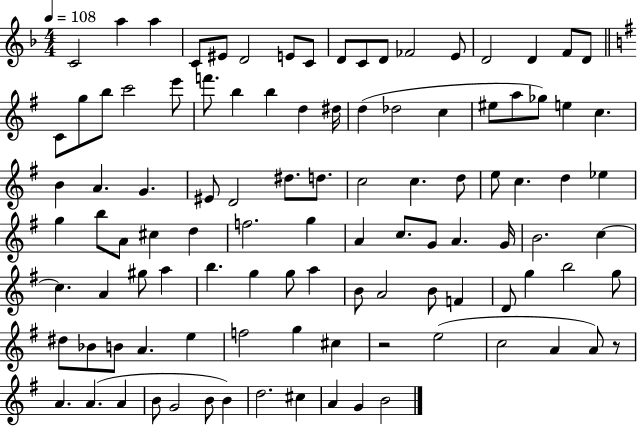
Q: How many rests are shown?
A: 2